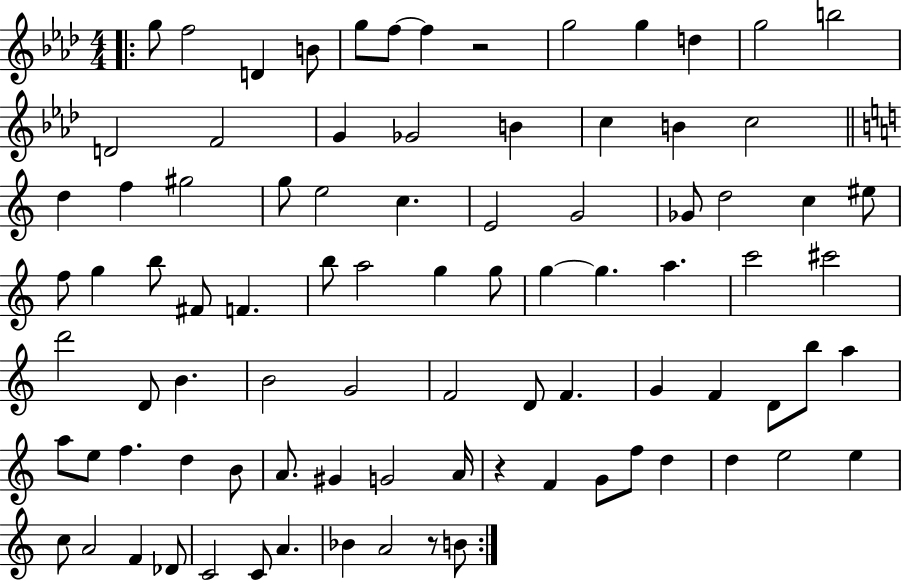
G5/e F5/h D4/q B4/e G5/e F5/e F5/q R/h G5/h G5/q D5/q G5/h B5/h D4/h F4/h G4/q Gb4/h B4/q C5/q B4/q C5/h D5/q F5/q G#5/h G5/e E5/h C5/q. E4/h G4/h Gb4/e D5/h C5/q E#5/e F5/e G5/q B5/e F#4/e F4/q. B5/e A5/h G5/q G5/e G5/q G5/q. A5/q. C6/h C#6/h D6/h D4/e B4/q. B4/h G4/h F4/h D4/e F4/q. G4/q F4/q D4/e B5/e A5/q A5/e E5/e F5/q. D5/q B4/e A4/e. G#4/q G4/h A4/s R/q F4/q G4/e F5/e D5/q D5/q E5/h E5/q C5/e A4/h F4/q Db4/e C4/h C4/e A4/q. Bb4/q A4/h R/e B4/e